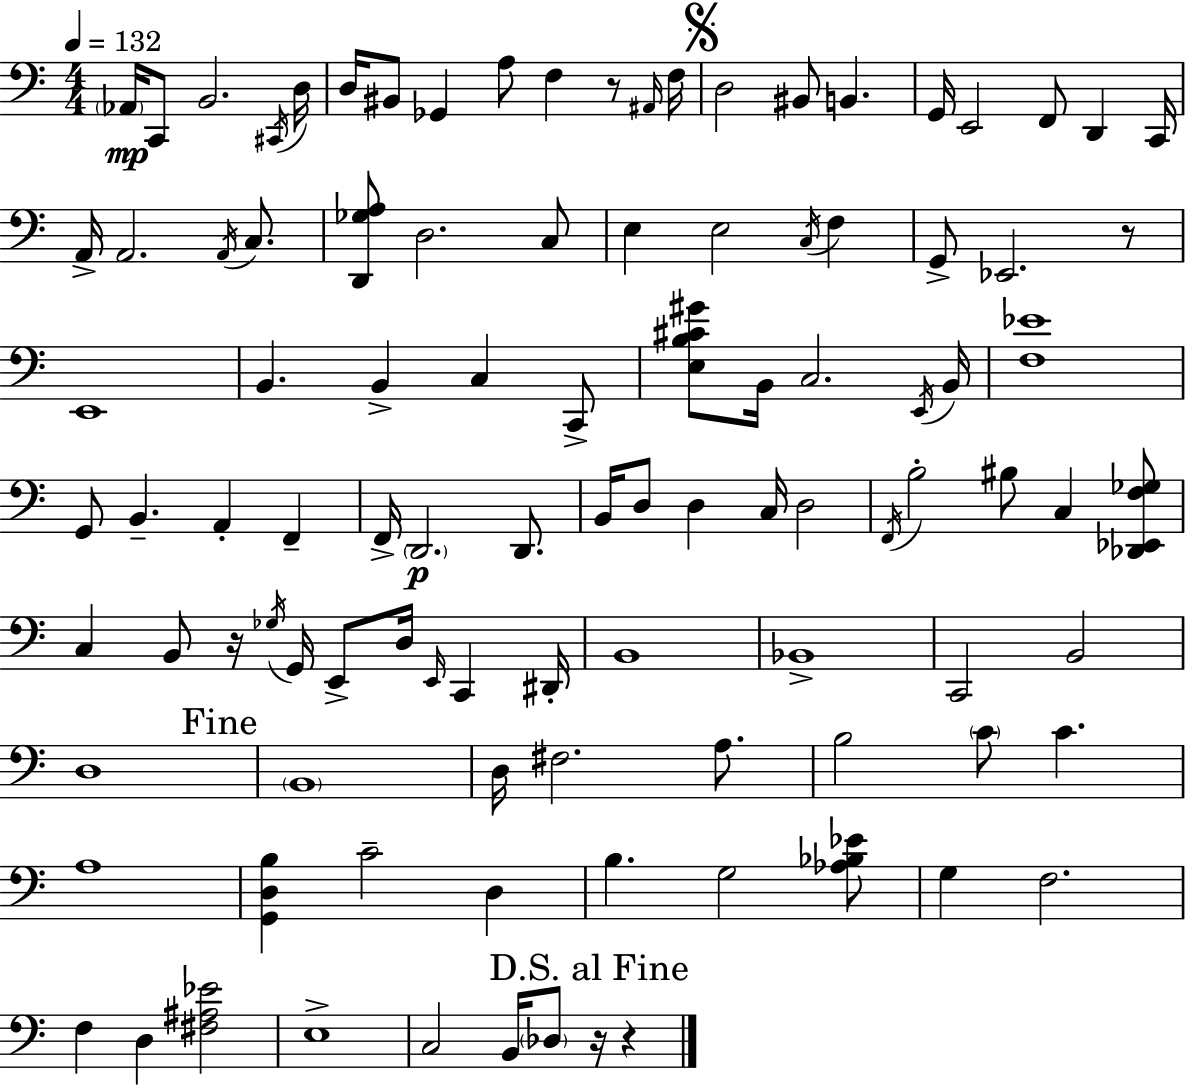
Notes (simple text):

Ab2/s C2/e B2/h. {C#2/s} D3/s D3/s B#2/e Gb2/q A3/e F3/q R/e {A#2/s} F3/s D3/h B#2/e B2/q. G2/s E2/h F2/e D2/q C2/s A2/s A2/h. {A2/s} C3/e. [D2,Gb3,A3]/e D3/h. C3/e E3/q E3/h {C3/s} F3/q G2/e Eb2/h. R/e E2/w B2/q. B2/q C3/q C2/e [E3,B3,C#4,G#4]/e B2/s C3/h. {E2/s} B2/s [F3,Eb4]/w G2/e B2/q. A2/q F2/q F2/s D2/h. D2/e. B2/s D3/e D3/q C3/s D3/h {F2/s} B3/h B#3/e C3/q [Db2,Eb2,F3,Gb3]/e C3/q B2/e R/s {Gb3/s} G2/s E2/e D3/s {E2/s} C2/q D#2/s B2/w Bb2/w C2/h B2/h D3/w B2/w D3/s F#3/h. A3/e. B3/h C4/e C4/q. A3/w [G2,D3,B3]/q C4/h D3/q B3/q. G3/h [Ab3,Bb3,Eb4]/e G3/q F3/h. F3/q D3/q [F#3,A#3,Eb4]/h E3/w C3/h B2/s Db3/e R/s R/q